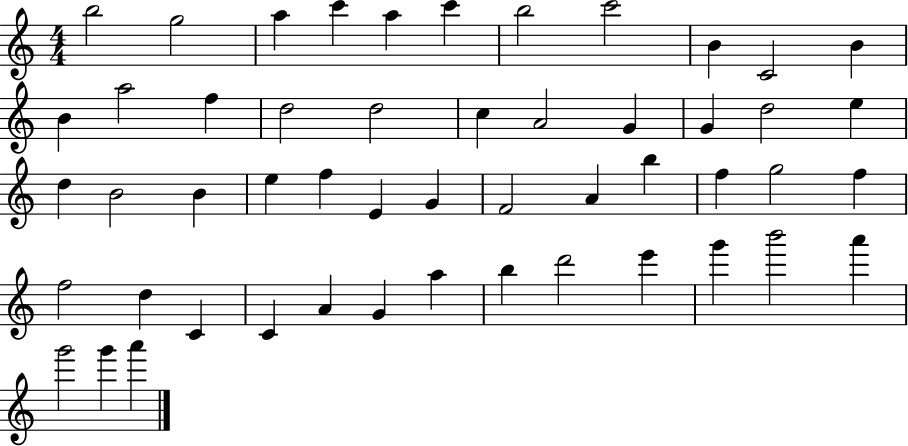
{
  \clef treble
  \numericTimeSignature
  \time 4/4
  \key c \major
  b''2 g''2 | a''4 c'''4 a''4 c'''4 | b''2 c'''2 | b'4 c'2 b'4 | \break b'4 a''2 f''4 | d''2 d''2 | c''4 a'2 g'4 | g'4 d''2 e''4 | \break d''4 b'2 b'4 | e''4 f''4 e'4 g'4 | f'2 a'4 b''4 | f''4 g''2 f''4 | \break f''2 d''4 c'4 | c'4 a'4 g'4 a''4 | b''4 d'''2 e'''4 | g'''4 b'''2 a'''4 | \break g'''2 g'''4 a'''4 | \bar "|."
}